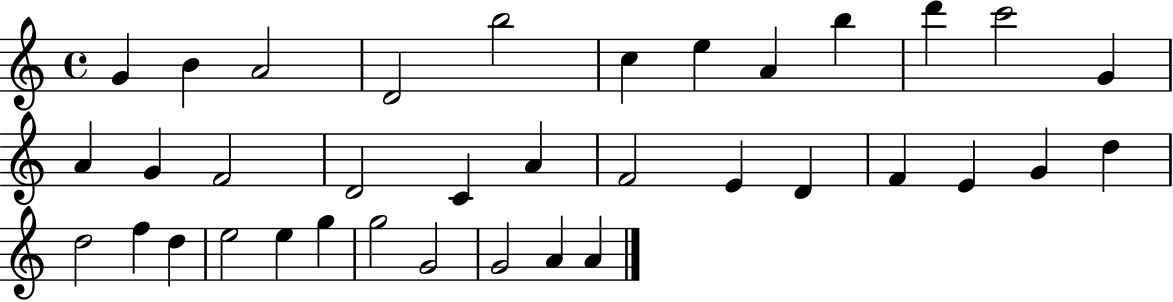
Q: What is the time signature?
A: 4/4